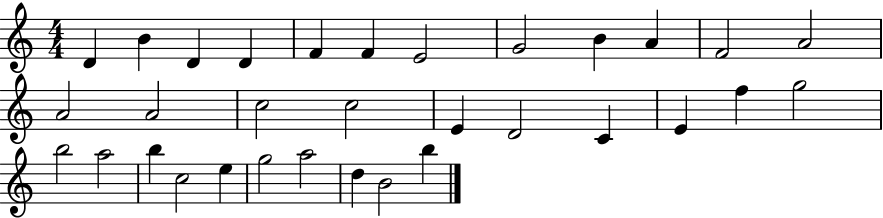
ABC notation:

X:1
T:
M:4/4
L:1/8
K:C
D2 B2 D2 D2 | F2 F2 E4 | G4 B2 A2 | F4 A4 |
A4 A4 | c4 c4 | E2 D4 C2 | E2 f2 g4 |
b4 a4 | b2 c4 e2 | g4 a4 | d2 B4 b2 |]